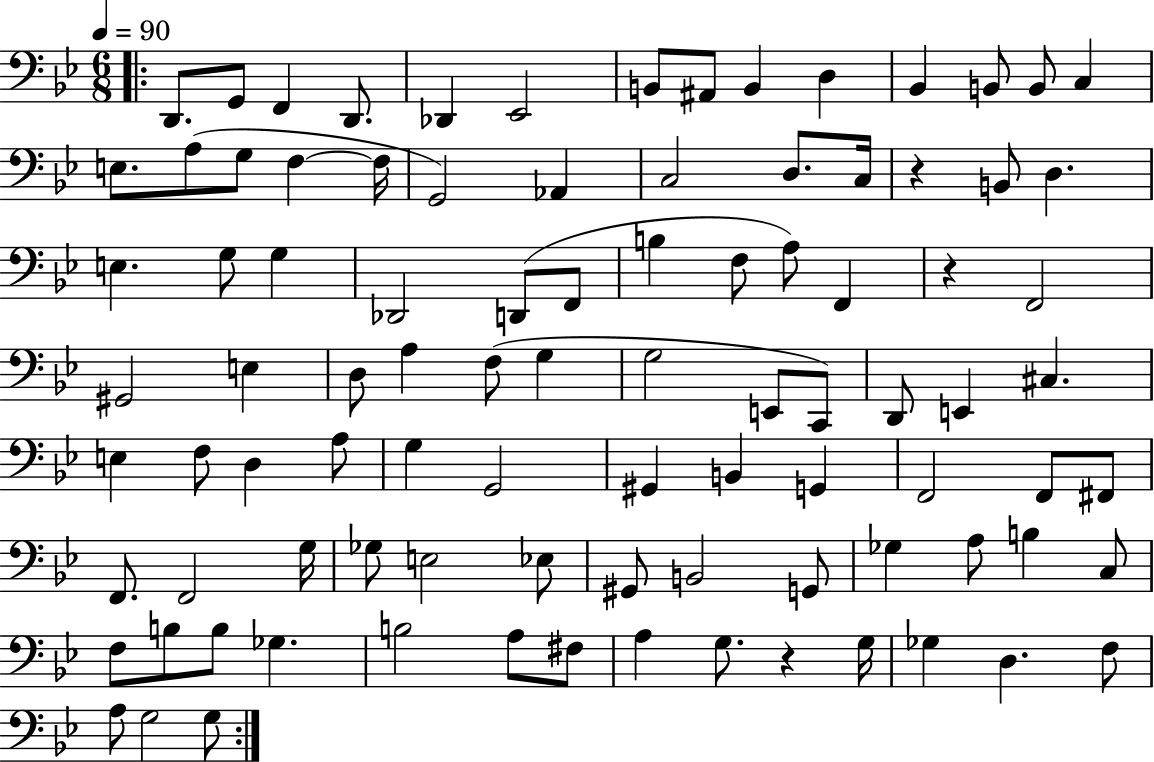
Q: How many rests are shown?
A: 3